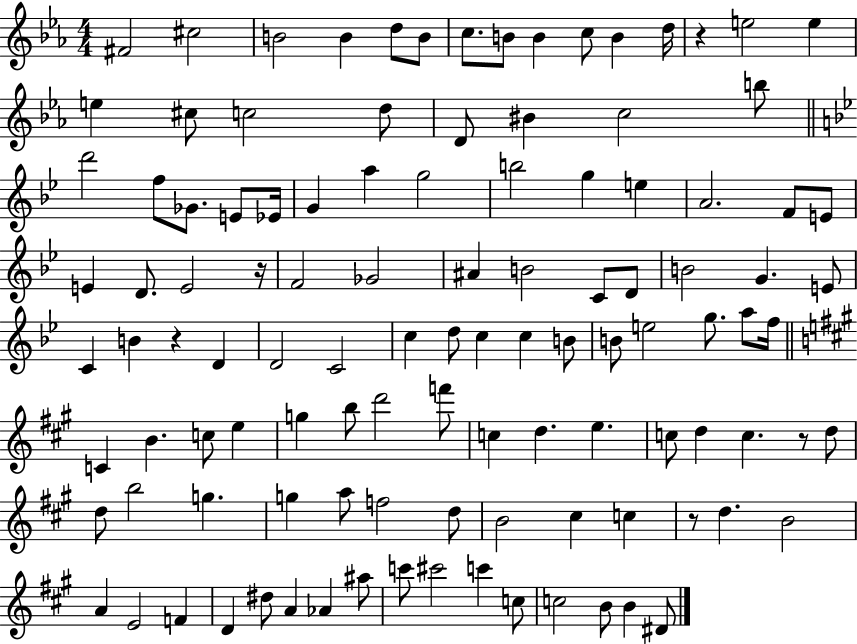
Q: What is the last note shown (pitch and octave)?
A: D#4